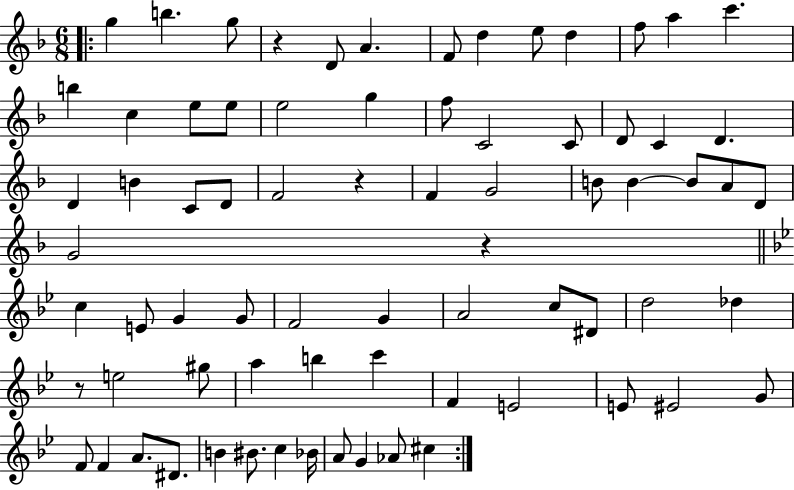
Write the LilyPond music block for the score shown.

{
  \clef treble
  \numericTimeSignature
  \time 6/8
  \key f \major
  \repeat volta 2 { \bar ".|:" g''4 b''4. g''8 | r4 d'8 a'4. | f'8 d''4 e''8 d''4 | f''8 a''4 c'''4. | \break b''4 c''4 e''8 e''8 | e''2 g''4 | f''8 c'2 c'8 | d'8 c'4 d'4. | \break d'4 b'4 c'8 d'8 | f'2 r4 | f'4 g'2 | b'8 b'4~ b'8 a'8 d'8 | \break g'2 r4 | \bar "||" \break \key bes \major c''4 e'8 g'4 g'8 | f'2 g'4 | a'2 c''8 dis'8 | d''2 des''4 | \break r8 e''2 gis''8 | a''4 b''4 c'''4 | f'4 e'2 | e'8 eis'2 g'8 | \break f'8 f'4 a'8. dis'8. | b'4 bis'8. c''4 bes'16 | a'8 g'4 aes'8 cis''4 | }
}